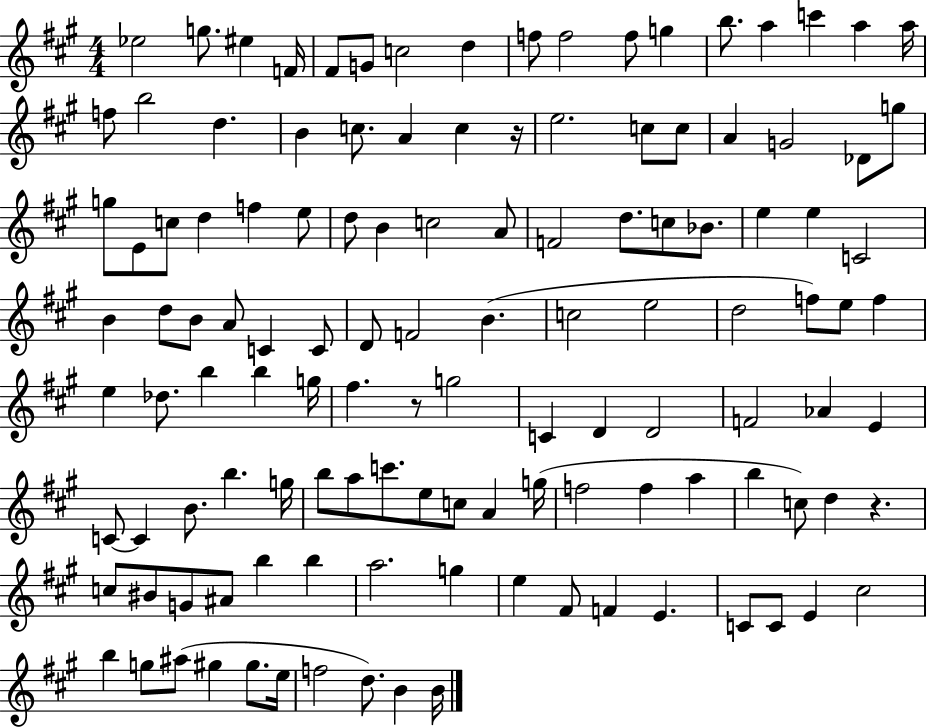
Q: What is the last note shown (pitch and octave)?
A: B4